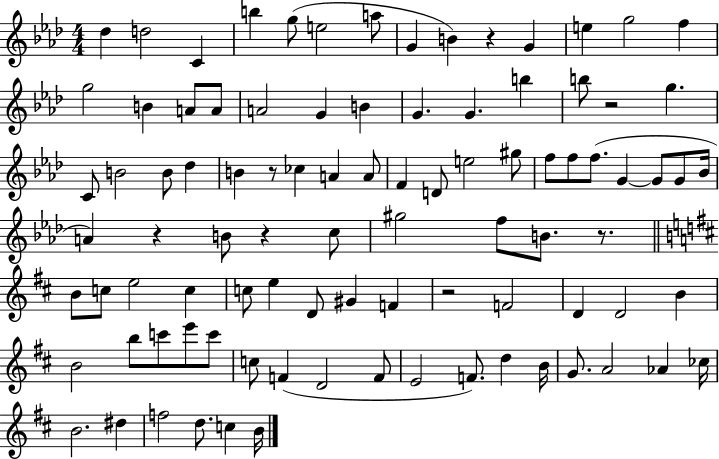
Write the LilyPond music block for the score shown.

{
  \clef treble
  \numericTimeSignature
  \time 4/4
  \key aes \major
  des''4 d''2 c'4 | b''4 g''8( e''2 a''8 | g'4 b'4) r4 g'4 | e''4 g''2 f''4 | \break g''2 b'4 a'8 a'8 | a'2 g'4 b'4 | g'4. g'4. b''4 | b''8 r2 g''4. | \break c'8 b'2 b'8 des''4 | b'4 r8 ces''4 a'4 a'8 | f'4 d'8 e''2 gis''8 | f''8 f''8 f''8.( g'4~ g'8 g'8 bes'16 | \break a'4) r4 b'8 r4 c''8 | gis''2 f''8 b'8. r8. | \bar "||" \break \key b \minor b'8 c''8 e''2 c''4 | c''8 e''4 d'8 gis'4 f'4 | r2 f'2 | d'4 d'2 b'4 | \break b'2 b''8 c'''8 e'''8 c'''8 | c''8 f'4( d'2 f'8 | e'2 f'8.) d''4 b'16 | g'8. a'2 aes'4 ces''16 | \break b'2. dis''4 | f''2 d''8. c''4 b'16 | \bar "|."
}